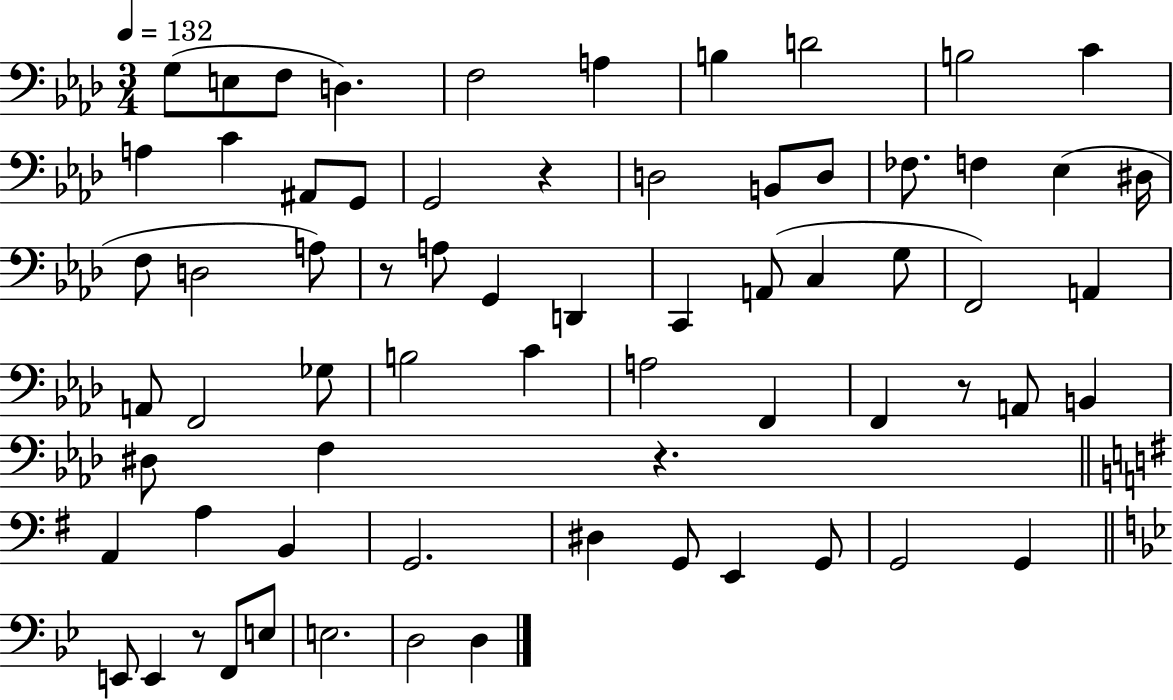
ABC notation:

X:1
T:
M:3/4
L:1/8
Q:1/4=132
K:Ab clef=bass
(G, =E, F, =D,3) | F,4 =A,2 | =B,2 =D4 | =B,4 C2 |
=A,2 C2 ^A,, G,, | G,,4 z2 | =D,4 =B,, =D, | _F,3/2 =F,2 (E,2 ^D,/2 |
F, =D,4 =A,) | z =A, G,,2 =D,,2 | C,,2 (=A,, C,2 G, | F,,4) =A,,2 |
=A,, F,,4 _G, | =B,4 C2 | =A,4 F,,2 | F,,2 z =A,, =B,,2 |
^D, F,2 z3 ||
K:G clef=bass
A,,2 A,2 B,,2 | G,,6 | ^D,2 G,, E,,2 G,, | G,,4 G,,2 ||
K:Gm clef=bass
=E,, =E,,2 z F,, =E, | =E,6 | D,4 D,2 |]